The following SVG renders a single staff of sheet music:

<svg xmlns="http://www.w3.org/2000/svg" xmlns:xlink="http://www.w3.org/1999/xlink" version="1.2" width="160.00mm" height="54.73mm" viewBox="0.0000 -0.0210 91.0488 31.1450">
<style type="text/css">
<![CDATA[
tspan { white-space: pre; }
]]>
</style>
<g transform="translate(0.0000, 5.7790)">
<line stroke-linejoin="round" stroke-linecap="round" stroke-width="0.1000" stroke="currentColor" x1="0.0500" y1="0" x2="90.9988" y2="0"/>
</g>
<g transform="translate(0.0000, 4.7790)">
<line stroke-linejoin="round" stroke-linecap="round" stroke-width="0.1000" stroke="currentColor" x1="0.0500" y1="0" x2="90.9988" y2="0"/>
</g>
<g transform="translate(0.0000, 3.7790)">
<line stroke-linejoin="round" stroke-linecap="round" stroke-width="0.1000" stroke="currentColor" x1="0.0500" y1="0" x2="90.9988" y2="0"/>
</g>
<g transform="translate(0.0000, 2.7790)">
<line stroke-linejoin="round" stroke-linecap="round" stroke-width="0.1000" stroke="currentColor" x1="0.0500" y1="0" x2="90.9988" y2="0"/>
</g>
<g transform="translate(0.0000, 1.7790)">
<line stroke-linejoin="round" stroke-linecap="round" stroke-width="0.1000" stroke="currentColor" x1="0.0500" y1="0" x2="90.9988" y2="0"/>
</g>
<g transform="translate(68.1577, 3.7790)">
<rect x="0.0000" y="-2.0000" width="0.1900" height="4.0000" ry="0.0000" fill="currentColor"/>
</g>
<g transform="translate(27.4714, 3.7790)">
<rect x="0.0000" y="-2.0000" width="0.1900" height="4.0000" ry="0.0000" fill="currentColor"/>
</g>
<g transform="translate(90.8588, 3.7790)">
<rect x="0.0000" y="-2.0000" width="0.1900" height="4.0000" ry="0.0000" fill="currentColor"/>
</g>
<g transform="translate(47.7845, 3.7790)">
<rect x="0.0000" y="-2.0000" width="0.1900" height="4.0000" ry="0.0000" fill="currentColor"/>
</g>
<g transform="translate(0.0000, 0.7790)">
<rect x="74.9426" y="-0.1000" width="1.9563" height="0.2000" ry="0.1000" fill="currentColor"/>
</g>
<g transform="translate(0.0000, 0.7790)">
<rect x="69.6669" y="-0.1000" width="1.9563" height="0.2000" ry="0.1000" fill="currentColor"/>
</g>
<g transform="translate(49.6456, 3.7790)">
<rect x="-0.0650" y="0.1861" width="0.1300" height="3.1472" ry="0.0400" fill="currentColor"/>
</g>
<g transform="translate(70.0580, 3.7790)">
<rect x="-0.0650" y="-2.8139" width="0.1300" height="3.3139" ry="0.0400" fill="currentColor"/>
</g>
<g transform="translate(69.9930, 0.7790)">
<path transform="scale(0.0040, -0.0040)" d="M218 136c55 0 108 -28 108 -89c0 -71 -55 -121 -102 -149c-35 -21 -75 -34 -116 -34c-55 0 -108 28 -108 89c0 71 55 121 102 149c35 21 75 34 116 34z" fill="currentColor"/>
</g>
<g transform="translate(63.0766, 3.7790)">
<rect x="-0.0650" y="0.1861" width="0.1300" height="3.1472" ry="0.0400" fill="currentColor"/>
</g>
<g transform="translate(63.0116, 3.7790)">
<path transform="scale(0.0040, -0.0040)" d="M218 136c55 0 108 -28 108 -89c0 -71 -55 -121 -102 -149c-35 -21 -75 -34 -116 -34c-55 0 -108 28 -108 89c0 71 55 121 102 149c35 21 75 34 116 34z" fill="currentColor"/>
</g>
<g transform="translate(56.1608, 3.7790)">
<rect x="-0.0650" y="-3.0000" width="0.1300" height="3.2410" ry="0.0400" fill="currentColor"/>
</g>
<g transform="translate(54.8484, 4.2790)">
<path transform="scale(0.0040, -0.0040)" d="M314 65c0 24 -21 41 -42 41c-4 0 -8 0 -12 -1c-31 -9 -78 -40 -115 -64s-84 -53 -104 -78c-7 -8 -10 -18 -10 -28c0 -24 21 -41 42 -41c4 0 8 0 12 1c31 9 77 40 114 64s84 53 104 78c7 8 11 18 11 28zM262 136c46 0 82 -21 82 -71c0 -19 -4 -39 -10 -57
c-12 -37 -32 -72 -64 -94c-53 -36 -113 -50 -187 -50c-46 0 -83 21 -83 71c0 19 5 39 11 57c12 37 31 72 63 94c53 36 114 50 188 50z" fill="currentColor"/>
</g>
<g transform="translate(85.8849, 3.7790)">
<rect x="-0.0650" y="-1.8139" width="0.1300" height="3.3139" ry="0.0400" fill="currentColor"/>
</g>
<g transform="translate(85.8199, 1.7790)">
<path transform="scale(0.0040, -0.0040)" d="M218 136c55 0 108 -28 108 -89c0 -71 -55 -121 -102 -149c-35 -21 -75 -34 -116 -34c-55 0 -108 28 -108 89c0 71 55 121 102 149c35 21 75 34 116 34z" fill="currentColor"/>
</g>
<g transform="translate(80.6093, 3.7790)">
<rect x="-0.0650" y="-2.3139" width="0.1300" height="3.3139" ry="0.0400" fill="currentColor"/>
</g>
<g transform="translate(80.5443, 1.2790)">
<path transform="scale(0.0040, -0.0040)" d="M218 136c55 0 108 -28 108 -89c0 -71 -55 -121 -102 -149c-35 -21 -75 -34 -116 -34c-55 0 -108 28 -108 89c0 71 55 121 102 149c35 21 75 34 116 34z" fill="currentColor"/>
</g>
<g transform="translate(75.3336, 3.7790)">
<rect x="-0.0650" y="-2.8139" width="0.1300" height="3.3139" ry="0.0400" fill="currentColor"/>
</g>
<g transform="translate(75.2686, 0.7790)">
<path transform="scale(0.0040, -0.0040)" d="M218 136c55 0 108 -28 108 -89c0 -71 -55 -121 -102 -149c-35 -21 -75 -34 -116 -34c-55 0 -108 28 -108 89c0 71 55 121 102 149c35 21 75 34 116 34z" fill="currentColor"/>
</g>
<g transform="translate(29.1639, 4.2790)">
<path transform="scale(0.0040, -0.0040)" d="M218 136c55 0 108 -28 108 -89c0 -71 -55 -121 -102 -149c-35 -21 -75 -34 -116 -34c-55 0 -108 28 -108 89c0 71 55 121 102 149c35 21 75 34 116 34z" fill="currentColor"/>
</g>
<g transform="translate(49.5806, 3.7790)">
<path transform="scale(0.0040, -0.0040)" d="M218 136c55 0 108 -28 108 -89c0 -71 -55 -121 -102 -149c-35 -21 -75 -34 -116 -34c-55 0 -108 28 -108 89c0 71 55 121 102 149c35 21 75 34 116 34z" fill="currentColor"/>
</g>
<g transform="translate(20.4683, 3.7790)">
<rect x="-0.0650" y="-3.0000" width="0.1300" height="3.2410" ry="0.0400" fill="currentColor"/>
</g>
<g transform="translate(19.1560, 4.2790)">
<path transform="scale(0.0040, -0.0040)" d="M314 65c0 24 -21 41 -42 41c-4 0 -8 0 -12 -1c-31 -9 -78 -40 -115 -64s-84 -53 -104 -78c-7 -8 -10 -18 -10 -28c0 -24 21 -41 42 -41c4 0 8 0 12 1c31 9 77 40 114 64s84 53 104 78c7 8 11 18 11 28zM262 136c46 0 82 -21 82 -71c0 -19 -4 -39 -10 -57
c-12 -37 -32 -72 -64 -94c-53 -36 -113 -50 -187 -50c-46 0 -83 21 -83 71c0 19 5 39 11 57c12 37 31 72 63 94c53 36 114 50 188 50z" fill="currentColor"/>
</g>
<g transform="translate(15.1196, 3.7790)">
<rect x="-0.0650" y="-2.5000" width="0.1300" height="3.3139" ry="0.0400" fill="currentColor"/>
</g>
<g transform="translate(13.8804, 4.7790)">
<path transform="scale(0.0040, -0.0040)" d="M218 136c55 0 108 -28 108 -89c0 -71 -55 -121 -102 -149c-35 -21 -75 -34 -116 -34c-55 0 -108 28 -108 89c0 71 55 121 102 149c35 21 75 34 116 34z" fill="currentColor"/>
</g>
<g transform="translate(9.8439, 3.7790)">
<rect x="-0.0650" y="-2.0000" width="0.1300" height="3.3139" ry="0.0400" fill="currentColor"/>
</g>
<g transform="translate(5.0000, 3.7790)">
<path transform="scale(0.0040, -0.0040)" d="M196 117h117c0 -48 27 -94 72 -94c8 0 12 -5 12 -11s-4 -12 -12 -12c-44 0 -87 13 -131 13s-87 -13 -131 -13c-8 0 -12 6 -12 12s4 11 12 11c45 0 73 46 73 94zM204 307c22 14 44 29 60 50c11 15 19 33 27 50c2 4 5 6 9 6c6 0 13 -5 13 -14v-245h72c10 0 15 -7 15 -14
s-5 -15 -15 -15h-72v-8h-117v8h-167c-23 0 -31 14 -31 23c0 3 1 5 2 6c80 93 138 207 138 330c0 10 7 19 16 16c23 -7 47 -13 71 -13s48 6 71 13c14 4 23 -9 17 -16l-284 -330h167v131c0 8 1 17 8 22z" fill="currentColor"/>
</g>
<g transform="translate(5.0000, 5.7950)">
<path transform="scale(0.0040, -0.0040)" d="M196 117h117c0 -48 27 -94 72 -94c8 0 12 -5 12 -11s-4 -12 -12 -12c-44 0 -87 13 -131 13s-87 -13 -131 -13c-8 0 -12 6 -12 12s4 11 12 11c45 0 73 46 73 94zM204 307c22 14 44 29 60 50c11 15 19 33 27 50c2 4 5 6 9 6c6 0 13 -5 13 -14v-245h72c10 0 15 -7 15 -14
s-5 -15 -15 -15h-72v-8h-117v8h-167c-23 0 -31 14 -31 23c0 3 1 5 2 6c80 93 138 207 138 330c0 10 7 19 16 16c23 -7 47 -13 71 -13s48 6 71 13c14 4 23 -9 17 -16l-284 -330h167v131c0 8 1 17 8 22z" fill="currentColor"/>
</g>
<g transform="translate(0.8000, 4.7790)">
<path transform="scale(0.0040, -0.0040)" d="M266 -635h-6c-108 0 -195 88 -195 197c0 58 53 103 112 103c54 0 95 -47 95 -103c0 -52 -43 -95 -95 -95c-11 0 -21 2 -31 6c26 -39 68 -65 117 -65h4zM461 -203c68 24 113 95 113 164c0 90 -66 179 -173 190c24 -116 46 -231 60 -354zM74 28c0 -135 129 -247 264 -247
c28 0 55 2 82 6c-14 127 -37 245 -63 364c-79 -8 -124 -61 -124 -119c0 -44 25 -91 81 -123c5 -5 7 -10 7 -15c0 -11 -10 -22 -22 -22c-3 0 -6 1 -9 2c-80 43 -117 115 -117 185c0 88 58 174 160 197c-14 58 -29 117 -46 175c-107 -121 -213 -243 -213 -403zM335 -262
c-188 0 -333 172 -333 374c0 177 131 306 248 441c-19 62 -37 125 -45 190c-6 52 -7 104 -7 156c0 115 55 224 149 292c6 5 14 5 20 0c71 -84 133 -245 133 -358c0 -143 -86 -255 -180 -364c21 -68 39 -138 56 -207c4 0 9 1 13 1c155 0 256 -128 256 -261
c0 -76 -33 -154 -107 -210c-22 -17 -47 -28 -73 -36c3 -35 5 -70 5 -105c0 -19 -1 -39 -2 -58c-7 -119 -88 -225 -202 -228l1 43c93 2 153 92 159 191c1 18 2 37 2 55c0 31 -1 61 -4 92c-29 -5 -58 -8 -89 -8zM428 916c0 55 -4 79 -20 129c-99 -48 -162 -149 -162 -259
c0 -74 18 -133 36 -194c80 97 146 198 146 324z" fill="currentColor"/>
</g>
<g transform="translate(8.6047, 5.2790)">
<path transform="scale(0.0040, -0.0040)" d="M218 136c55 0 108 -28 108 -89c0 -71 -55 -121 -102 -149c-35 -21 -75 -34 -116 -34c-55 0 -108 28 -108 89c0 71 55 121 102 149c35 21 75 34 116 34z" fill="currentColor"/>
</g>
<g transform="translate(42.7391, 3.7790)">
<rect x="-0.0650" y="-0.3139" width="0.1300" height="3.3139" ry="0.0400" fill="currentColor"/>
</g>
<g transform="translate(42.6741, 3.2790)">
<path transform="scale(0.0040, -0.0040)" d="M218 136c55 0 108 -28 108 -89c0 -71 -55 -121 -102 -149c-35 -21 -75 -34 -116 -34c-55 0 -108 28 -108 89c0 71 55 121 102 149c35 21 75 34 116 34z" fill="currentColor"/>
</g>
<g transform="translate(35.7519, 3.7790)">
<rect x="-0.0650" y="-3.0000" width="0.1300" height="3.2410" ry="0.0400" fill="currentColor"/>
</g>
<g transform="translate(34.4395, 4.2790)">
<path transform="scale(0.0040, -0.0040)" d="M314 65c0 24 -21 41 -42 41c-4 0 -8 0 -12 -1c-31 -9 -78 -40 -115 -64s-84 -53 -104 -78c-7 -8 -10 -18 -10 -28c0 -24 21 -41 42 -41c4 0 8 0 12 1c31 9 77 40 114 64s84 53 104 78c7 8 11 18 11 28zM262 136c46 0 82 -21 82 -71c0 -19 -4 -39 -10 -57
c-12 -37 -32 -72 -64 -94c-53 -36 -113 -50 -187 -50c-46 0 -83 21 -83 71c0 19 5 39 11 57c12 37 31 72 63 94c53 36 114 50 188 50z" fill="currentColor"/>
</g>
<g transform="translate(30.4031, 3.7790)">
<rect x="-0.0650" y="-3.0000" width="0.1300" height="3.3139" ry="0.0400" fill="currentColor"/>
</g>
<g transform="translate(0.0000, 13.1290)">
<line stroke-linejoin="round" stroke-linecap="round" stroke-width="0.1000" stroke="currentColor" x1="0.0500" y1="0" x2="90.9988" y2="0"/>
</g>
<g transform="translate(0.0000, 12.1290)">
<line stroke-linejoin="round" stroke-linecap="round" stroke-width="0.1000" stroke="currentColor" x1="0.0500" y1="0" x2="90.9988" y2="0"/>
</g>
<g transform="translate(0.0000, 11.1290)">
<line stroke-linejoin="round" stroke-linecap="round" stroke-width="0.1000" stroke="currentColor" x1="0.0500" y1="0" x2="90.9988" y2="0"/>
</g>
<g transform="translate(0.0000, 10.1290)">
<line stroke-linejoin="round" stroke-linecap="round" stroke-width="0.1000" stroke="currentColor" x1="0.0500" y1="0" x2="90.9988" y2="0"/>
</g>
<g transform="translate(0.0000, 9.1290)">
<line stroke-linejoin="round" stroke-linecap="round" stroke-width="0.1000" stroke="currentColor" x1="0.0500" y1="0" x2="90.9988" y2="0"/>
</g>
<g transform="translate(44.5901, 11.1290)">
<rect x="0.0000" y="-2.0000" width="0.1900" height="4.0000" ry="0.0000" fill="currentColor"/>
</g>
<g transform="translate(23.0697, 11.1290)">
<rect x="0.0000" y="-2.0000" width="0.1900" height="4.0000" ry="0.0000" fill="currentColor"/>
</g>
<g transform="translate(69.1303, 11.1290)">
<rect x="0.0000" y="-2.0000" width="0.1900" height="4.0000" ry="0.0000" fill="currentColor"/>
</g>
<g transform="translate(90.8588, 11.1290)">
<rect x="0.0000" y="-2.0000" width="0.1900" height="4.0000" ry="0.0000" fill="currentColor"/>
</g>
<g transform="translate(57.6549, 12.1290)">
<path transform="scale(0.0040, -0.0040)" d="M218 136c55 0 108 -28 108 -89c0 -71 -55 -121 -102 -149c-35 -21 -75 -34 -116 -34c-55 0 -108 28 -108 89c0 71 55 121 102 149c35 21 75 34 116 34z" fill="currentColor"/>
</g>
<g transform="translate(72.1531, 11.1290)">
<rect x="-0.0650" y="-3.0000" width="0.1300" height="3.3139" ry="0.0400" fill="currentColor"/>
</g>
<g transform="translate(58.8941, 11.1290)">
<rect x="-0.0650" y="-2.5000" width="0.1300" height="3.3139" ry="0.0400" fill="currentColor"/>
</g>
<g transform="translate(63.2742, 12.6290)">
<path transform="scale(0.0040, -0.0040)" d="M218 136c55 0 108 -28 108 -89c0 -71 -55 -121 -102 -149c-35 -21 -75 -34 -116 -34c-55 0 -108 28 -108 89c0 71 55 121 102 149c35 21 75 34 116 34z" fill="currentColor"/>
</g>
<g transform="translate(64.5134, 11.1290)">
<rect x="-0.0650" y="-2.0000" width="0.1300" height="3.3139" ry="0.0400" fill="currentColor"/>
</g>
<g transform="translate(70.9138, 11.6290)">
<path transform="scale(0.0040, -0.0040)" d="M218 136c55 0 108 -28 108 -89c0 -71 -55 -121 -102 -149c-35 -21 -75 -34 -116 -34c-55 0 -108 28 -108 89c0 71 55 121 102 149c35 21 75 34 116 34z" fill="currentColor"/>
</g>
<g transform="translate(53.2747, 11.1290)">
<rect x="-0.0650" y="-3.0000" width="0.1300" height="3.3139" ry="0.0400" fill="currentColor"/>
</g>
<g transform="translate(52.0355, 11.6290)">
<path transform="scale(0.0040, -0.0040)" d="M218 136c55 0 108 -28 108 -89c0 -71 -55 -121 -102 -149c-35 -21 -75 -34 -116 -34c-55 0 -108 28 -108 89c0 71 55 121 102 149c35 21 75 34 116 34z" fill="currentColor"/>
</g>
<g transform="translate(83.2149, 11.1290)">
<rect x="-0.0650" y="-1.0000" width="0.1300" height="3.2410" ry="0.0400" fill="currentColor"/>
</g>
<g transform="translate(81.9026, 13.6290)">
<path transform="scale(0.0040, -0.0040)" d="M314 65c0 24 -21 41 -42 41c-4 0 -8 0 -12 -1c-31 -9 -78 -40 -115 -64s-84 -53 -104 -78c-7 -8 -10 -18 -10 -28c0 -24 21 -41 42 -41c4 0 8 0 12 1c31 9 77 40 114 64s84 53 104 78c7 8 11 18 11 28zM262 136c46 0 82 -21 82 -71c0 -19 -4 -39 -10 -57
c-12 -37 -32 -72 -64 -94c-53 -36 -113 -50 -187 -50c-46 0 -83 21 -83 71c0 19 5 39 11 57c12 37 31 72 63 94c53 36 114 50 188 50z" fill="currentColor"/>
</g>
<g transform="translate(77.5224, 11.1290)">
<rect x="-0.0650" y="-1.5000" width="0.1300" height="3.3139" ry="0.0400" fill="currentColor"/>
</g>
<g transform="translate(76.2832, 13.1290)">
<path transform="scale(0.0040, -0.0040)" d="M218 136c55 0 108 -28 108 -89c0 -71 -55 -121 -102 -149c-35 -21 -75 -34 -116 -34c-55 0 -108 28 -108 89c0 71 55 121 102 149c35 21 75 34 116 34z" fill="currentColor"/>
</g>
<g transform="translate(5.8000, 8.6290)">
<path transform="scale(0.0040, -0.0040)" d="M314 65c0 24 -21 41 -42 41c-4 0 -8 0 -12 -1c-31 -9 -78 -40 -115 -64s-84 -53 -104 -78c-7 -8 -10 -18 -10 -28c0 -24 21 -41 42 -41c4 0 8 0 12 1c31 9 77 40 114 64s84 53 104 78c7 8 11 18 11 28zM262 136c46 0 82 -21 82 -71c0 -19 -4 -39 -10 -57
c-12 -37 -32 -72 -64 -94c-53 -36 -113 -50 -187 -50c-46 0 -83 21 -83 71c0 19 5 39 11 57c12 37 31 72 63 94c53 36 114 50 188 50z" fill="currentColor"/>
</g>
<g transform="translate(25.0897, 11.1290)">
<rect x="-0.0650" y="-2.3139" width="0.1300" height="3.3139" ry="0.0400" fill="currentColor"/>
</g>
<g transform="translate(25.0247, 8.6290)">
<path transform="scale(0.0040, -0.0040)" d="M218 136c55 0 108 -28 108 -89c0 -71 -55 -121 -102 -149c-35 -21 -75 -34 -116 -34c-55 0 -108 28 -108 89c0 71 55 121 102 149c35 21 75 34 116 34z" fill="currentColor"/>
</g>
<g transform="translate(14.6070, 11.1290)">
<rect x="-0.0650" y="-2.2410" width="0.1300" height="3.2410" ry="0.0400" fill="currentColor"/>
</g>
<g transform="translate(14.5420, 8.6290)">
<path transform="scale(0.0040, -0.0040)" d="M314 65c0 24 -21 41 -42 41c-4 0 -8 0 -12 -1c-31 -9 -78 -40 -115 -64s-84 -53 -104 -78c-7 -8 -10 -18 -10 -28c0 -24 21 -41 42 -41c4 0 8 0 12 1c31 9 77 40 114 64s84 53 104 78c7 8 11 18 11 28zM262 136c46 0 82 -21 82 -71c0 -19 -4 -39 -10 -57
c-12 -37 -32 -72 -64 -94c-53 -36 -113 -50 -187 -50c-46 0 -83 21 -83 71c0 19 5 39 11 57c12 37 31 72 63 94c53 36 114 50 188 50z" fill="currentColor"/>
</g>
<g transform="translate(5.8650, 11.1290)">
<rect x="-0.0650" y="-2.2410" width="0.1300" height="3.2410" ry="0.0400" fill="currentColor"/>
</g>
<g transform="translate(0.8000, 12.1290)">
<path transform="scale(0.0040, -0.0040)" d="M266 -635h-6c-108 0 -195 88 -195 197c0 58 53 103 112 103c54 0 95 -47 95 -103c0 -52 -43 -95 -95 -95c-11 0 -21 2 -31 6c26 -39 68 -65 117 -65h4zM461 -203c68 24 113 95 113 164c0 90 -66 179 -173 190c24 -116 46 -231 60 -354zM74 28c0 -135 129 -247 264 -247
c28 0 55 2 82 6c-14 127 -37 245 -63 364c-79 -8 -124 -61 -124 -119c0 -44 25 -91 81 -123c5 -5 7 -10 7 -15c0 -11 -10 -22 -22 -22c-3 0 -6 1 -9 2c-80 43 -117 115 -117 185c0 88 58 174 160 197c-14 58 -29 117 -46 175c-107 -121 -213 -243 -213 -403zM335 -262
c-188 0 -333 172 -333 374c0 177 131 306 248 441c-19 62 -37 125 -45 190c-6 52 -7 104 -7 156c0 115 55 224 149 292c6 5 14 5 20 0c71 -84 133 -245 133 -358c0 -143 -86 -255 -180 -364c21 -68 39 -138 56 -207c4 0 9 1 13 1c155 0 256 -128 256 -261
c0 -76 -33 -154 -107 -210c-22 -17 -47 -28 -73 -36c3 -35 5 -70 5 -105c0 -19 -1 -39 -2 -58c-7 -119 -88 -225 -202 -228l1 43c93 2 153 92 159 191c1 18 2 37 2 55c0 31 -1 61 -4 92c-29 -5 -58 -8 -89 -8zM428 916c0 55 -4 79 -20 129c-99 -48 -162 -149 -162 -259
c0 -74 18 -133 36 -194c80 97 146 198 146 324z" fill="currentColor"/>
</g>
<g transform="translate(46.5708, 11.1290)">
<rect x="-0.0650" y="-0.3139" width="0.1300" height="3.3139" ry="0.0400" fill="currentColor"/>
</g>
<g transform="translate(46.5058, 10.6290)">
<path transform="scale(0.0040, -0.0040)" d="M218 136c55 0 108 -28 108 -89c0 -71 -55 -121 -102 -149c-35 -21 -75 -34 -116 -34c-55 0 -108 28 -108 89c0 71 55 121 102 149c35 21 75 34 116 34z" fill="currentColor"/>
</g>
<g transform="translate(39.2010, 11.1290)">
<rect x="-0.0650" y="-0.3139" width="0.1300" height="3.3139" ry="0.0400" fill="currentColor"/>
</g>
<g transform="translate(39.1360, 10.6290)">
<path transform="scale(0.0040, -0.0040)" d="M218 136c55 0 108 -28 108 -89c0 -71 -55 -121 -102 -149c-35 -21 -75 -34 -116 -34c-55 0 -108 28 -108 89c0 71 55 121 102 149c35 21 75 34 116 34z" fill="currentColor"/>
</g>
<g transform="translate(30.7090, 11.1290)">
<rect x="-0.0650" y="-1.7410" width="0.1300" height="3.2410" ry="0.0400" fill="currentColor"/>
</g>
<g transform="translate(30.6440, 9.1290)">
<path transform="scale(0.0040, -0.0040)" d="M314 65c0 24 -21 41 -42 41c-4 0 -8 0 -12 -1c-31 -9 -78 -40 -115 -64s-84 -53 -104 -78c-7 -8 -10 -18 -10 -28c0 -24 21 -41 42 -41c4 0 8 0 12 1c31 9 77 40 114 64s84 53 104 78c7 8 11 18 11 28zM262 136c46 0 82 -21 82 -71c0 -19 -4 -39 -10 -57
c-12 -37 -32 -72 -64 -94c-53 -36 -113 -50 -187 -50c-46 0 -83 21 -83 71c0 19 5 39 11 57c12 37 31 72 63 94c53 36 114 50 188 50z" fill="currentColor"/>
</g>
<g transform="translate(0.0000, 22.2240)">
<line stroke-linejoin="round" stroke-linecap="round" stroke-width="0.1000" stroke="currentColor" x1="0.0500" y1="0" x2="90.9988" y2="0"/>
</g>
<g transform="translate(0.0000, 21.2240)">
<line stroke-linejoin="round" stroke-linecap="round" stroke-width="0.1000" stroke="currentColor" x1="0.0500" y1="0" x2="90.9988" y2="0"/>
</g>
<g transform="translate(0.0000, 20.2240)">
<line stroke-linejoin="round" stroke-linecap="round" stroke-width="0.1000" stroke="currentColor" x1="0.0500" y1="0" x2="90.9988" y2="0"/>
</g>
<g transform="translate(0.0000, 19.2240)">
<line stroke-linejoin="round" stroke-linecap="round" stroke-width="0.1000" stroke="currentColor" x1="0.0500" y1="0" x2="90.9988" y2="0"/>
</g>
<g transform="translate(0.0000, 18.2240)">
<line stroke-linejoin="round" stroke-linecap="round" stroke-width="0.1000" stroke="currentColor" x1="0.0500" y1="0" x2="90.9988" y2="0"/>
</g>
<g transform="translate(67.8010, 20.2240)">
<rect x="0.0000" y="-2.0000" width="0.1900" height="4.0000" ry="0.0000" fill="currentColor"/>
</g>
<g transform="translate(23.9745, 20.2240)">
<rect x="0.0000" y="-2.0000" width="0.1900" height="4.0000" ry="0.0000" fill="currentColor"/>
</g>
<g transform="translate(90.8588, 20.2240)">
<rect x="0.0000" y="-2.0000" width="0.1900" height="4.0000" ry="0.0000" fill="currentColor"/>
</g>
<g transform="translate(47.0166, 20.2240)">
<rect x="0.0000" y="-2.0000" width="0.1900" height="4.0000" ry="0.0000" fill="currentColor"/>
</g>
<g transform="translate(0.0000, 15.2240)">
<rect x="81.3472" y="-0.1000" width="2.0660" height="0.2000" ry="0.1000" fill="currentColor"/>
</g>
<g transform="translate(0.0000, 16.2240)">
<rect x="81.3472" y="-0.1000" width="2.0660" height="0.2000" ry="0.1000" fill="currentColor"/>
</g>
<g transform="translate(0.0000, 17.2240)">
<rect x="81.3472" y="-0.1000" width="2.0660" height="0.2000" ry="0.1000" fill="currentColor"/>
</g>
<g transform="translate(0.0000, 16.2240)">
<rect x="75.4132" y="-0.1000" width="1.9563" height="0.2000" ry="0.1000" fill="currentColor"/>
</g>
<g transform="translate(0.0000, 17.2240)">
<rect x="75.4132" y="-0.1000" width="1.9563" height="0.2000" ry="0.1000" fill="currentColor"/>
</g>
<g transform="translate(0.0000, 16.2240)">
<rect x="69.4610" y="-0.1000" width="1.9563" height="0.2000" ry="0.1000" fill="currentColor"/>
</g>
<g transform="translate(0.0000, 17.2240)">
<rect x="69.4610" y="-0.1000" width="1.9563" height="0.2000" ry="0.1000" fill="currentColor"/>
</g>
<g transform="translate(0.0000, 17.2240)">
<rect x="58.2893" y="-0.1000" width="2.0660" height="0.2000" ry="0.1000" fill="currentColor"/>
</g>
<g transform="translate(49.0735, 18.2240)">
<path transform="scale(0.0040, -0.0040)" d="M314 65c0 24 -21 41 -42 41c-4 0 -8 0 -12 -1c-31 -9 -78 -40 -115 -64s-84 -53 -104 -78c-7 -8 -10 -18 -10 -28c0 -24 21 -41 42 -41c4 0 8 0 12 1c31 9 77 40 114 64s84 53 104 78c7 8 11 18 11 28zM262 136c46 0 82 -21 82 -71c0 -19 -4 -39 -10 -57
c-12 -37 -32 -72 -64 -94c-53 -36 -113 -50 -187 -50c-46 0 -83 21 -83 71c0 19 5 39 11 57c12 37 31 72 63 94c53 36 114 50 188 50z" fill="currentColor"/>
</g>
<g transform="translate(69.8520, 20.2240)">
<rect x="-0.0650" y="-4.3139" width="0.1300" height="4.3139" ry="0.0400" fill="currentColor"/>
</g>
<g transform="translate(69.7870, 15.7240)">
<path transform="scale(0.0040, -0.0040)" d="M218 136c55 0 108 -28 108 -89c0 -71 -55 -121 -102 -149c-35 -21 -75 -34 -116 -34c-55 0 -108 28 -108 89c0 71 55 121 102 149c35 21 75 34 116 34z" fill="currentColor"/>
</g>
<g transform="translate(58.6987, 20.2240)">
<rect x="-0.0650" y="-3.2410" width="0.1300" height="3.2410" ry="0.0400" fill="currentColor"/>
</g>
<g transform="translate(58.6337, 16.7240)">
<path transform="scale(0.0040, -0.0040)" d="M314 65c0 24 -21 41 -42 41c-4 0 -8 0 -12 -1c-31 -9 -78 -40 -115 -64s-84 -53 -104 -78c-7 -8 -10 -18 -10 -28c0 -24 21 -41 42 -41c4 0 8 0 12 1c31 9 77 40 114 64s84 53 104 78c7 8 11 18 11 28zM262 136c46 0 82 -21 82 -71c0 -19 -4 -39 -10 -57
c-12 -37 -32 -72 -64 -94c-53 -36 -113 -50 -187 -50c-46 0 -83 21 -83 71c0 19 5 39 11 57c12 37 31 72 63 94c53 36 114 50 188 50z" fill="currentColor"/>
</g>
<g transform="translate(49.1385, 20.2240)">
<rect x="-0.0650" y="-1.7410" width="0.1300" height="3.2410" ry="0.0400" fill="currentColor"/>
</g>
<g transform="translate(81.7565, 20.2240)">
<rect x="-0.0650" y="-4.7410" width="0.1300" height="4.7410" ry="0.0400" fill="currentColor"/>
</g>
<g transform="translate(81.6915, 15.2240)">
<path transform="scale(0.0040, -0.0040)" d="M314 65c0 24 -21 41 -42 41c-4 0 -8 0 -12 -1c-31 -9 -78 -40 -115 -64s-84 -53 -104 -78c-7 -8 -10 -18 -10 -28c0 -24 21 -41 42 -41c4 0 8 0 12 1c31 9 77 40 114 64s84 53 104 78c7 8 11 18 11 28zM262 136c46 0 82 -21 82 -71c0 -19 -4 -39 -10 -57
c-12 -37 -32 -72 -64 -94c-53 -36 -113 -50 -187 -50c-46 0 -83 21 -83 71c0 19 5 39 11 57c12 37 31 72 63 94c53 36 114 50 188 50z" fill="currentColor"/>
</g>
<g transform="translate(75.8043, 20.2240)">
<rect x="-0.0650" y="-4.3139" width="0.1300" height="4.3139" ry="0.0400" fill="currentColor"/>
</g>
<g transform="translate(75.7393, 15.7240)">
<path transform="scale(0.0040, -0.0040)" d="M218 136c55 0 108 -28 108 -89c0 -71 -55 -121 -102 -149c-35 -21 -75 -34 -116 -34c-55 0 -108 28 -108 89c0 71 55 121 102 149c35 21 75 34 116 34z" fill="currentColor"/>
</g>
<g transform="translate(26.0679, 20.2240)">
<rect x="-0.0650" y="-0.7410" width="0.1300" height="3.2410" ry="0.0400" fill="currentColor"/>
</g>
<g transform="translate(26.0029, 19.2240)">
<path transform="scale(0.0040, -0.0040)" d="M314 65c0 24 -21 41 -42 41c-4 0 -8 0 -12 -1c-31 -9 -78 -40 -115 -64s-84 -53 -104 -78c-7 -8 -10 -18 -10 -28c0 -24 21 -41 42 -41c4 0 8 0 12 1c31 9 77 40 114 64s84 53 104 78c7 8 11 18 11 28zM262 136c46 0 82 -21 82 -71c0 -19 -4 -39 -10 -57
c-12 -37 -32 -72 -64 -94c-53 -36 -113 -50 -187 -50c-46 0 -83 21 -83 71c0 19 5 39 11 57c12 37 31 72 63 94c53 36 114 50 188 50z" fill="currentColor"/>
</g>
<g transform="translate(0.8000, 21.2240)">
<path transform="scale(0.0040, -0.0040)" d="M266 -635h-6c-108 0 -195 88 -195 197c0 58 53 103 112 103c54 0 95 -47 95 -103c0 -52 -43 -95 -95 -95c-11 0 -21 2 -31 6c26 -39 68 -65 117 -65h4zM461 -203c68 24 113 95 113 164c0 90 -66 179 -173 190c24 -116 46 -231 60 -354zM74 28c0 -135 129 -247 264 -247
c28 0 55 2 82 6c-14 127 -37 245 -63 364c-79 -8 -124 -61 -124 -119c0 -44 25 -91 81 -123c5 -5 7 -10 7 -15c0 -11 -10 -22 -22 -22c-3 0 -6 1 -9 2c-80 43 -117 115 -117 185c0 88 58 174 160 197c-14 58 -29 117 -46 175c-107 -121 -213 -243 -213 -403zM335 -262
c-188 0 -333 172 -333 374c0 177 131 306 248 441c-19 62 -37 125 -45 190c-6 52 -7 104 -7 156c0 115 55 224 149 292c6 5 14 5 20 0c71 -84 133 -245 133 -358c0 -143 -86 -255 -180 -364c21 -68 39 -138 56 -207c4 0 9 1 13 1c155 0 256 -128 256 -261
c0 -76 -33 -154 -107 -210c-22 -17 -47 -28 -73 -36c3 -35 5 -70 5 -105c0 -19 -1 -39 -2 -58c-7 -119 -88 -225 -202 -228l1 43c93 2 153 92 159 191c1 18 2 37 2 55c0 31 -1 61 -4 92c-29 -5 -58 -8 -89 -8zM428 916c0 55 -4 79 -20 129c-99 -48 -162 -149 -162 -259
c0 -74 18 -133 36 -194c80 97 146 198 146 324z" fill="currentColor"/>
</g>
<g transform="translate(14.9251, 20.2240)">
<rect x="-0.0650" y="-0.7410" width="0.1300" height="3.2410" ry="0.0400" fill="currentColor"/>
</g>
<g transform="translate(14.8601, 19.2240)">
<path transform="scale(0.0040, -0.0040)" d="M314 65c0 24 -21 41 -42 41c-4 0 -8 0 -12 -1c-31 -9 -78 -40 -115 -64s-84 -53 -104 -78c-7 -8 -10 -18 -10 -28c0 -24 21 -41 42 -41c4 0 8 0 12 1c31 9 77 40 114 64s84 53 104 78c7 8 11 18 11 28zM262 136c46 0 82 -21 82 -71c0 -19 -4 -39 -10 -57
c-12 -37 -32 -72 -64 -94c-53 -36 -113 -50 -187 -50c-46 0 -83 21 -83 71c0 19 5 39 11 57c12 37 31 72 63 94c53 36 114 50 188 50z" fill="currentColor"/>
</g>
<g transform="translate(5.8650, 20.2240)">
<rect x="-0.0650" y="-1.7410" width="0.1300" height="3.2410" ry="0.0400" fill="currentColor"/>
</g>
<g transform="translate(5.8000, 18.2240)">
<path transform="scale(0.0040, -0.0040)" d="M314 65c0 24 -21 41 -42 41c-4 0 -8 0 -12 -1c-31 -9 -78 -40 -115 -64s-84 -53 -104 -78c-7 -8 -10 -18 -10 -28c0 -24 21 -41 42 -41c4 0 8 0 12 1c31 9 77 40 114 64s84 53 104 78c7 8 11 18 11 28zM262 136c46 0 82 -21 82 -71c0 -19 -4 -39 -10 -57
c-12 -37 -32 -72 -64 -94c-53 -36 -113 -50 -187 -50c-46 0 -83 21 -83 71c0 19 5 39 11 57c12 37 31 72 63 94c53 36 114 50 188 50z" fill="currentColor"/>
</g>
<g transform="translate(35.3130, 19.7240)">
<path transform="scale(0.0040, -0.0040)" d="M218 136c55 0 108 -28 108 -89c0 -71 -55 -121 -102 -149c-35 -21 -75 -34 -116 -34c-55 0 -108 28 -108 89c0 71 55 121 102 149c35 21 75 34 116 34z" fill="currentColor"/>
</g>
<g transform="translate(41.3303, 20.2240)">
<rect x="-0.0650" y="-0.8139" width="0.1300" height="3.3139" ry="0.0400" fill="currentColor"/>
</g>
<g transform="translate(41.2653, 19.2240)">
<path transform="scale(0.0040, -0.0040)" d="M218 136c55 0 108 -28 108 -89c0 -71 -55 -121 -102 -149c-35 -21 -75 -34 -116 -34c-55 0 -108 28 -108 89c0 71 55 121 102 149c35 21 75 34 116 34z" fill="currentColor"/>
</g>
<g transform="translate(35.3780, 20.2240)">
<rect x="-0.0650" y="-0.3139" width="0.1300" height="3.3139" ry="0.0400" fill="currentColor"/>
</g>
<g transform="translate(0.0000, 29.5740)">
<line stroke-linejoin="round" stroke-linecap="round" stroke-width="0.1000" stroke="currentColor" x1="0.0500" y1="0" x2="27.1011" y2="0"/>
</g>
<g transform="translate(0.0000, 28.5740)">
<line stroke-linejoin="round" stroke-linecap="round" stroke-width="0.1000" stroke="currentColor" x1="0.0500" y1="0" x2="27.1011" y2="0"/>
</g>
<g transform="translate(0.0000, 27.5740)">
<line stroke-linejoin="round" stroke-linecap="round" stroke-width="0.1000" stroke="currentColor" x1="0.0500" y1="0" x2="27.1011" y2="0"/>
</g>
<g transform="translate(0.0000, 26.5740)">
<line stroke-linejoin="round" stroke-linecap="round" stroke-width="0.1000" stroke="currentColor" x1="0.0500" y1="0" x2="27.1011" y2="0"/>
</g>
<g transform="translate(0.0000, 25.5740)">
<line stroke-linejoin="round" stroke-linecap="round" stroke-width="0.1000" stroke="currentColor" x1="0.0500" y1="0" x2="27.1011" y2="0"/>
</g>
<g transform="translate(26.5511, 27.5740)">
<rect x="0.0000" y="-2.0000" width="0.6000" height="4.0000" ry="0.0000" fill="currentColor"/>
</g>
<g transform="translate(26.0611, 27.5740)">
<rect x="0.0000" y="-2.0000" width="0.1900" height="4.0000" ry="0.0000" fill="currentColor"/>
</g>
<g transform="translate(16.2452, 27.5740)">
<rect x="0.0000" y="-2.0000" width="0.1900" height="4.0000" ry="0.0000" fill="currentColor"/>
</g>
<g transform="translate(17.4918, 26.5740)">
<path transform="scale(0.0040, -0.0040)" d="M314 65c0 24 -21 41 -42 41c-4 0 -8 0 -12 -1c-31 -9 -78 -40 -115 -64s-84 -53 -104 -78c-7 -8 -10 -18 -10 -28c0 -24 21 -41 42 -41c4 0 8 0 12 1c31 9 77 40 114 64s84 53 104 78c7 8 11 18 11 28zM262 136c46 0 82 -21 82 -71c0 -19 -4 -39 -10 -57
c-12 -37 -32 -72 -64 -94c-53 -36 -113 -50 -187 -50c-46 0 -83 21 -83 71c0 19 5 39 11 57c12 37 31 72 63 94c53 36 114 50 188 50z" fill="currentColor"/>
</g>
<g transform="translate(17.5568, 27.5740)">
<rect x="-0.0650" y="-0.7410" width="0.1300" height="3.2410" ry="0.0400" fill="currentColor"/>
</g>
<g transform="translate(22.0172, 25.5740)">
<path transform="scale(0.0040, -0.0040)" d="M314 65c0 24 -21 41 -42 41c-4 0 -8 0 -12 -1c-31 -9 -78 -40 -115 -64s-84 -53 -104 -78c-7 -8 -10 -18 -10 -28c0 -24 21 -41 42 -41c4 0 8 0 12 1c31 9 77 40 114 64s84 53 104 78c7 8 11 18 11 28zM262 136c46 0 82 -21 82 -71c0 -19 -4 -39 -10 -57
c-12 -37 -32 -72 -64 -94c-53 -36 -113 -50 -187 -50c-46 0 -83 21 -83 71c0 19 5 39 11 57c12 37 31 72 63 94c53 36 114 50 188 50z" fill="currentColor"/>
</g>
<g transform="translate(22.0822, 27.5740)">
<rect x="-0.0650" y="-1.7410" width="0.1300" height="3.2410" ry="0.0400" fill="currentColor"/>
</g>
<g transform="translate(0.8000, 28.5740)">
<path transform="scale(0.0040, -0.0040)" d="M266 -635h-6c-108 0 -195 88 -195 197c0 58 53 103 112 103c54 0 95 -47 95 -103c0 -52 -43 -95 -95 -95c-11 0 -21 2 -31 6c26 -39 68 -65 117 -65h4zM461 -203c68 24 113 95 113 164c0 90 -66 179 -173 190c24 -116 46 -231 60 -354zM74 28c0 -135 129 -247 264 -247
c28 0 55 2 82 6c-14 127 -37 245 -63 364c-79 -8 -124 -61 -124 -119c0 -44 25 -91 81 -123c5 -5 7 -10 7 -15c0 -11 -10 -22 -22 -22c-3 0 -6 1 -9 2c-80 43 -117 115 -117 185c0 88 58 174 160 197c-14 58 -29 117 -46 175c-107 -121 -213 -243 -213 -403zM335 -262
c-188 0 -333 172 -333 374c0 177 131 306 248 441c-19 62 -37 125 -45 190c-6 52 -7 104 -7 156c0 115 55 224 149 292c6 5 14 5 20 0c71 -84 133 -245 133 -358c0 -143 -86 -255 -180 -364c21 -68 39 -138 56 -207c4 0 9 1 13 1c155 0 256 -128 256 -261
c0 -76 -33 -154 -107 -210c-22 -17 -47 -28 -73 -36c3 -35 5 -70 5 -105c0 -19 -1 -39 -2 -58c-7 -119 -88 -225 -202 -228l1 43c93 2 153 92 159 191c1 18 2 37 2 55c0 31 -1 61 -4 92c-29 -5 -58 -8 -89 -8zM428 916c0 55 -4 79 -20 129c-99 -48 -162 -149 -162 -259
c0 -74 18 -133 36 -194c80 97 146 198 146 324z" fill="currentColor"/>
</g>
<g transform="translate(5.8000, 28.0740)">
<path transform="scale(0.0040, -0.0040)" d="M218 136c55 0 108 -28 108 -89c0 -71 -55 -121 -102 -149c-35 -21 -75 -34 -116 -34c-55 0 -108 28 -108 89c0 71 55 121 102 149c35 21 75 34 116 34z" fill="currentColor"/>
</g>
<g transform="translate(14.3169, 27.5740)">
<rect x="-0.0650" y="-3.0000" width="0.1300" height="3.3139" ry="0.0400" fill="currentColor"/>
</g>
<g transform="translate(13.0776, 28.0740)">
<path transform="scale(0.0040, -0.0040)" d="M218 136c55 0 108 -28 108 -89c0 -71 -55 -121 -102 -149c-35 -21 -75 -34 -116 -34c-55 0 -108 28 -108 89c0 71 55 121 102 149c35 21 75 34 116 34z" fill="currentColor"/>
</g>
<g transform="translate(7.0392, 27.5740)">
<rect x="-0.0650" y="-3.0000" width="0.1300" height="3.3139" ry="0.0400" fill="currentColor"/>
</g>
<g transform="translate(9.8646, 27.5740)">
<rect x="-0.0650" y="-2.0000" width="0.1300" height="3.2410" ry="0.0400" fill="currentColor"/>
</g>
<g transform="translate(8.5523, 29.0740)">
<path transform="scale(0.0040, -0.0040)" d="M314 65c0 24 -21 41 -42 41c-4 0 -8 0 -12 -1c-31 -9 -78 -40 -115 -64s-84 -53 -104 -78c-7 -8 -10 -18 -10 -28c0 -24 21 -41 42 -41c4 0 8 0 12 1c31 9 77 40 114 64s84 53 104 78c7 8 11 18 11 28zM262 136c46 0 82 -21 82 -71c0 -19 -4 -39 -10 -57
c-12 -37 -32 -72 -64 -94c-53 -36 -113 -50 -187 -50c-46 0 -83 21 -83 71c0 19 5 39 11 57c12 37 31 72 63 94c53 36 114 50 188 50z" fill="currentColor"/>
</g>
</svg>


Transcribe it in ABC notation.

X:1
T:
M:4/4
L:1/8
K:C
F2 G2 A4 | A2 A4 c2 | B2 A4 B2 | a2 a2 g2 f2 |
g4 g4 | g2 f4 c2 | c2 A2 G2 F2 | A2 E2 D4 |
f4 d4 | d4 c2 d2 | f4 b4 | d'2 d'2 e'4 |
A2 F4 A2 | d4 f4 |]